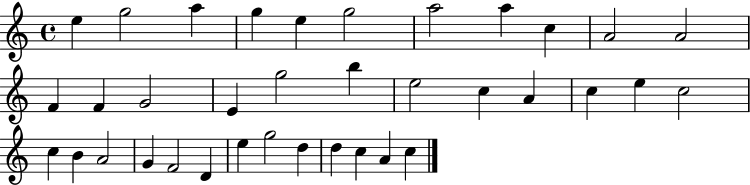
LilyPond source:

{
  \clef treble
  \time 4/4
  \defaultTimeSignature
  \key c \major
  e''4 g''2 a''4 | g''4 e''4 g''2 | a''2 a''4 c''4 | a'2 a'2 | \break f'4 f'4 g'2 | e'4 g''2 b''4 | e''2 c''4 a'4 | c''4 e''4 c''2 | \break c''4 b'4 a'2 | g'4 f'2 d'4 | e''4 g''2 d''4 | d''4 c''4 a'4 c''4 | \break \bar "|."
}